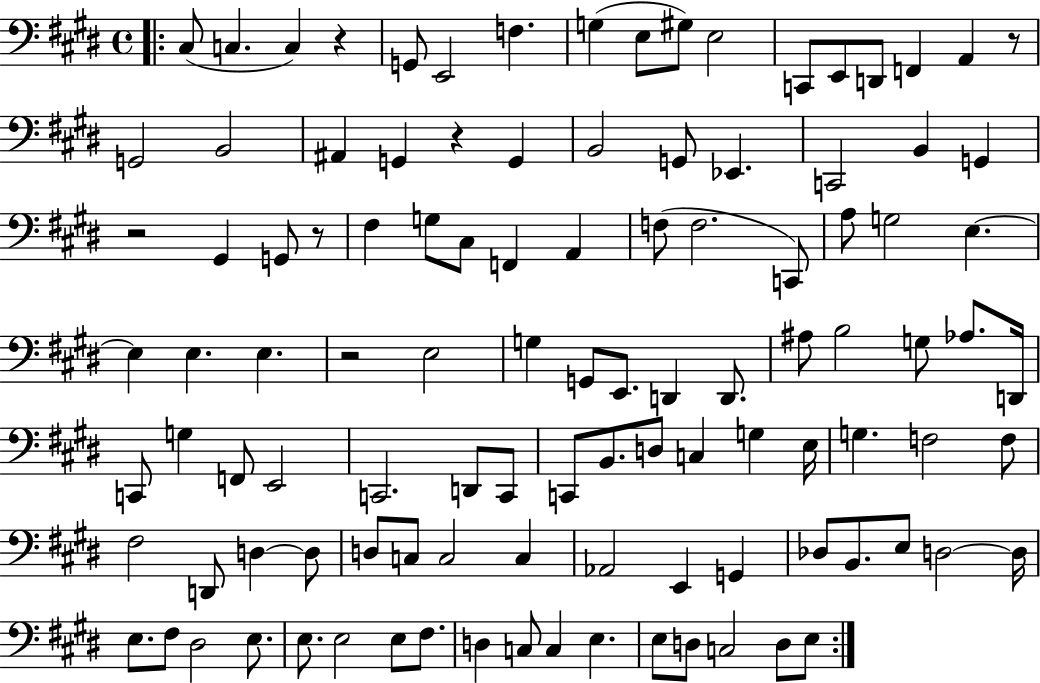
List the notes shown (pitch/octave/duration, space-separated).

C#3/e C3/q. C3/q R/q G2/e E2/h F3/q. G3/q E3/e G#3/e E3/h C2/e E2/e D2/e F2/q A2/q R/e G2/h B2/h A#2/q G2/q R/q G2/q B2/h G2/e Eb2/q. C2/h B2/q G2/q R/h G#2/q G2/e R/e F#3/q G3/e C#3/e F2/q A2/q F3/e F3/h. C2/e A3/e G3/h E3/q. E3/q E3/q. E3/q. R/h E3/h G3/q G2/e E2/e. D2/q D2/e. A#3/e B3/h G3/e Ab3/e. D2/s C2/e G3/q F2/e E2/h C2/h. D2/e C2/e C2/e B2/e. D3/e C3/q G3/q E3/s G3/q. F3/h F3/e F#3/h D2/e D3/q D3/e D3/e C3/e C3/h C3/q Ab2/h E2/q G2/q Db3/e B2/e. E3/e D3/h D3/s E3/e. F#3/e D#3/h E3/e. E3/e. E3/h E3/e F#3/e. D3/q C3/e C3/q E3/q. E3/e D3/e C3/h D3/e E3/e